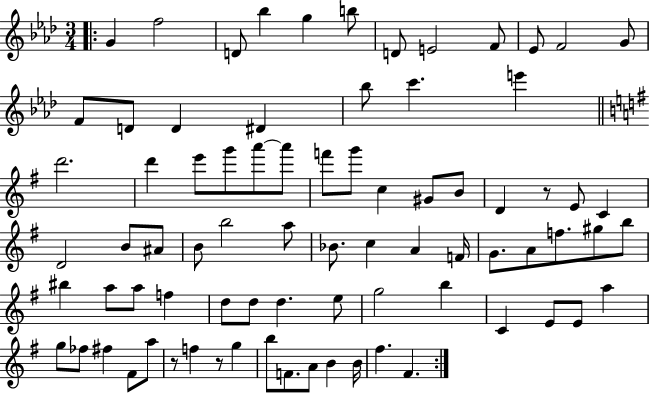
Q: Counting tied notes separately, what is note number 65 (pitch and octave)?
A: F#5